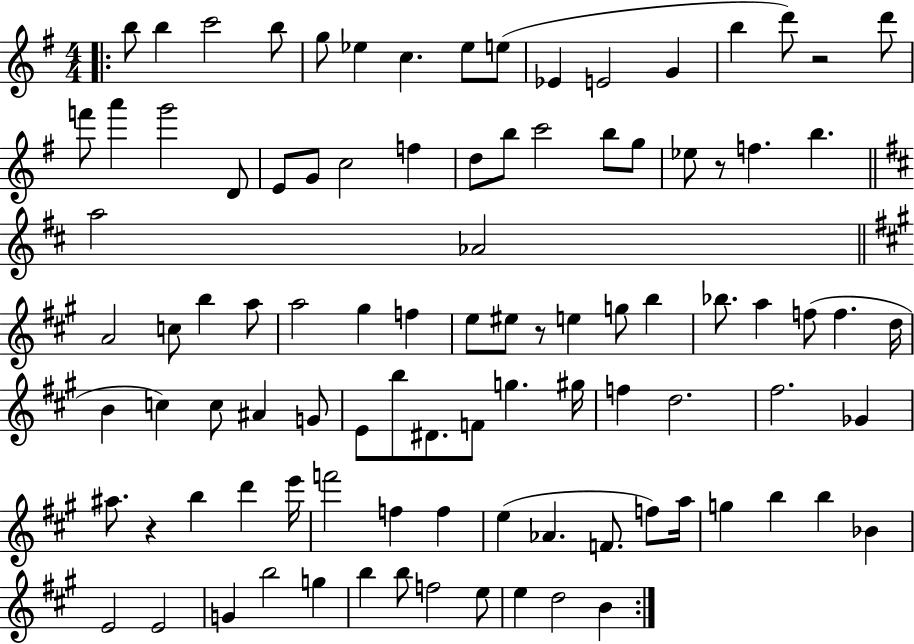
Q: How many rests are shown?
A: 4